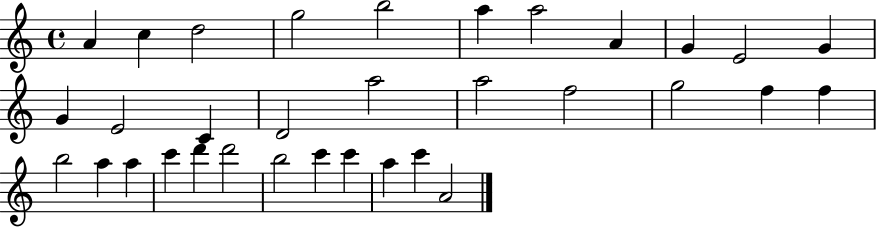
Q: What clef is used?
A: treble